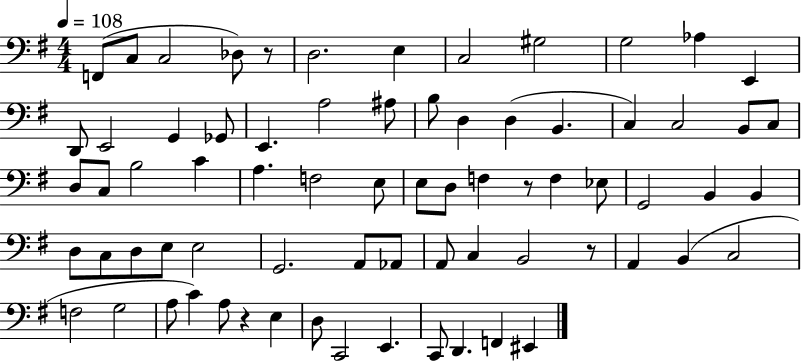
{
  \clef bass
  \numericTimeSignature
  \time 4/4
  \key g \major
  \tempo 4 = 108
  f,8( c8 c2 des8) r8 | d2. e4 | c2 gis2 | g2 aes4 e,4 | \break d,8 e,2 g,4 ges,8 | e,4. a2 ais8 | b8 d4 d4( b,4. | c4) c2 b,8 c8 | \break d8 c8 b2 c'4 | a4. f2 e8 | e8 d8 f4 r8 f4 ees8 | g,2 b,4 b,4 | \break d8 c8 d8 e8 e2 | g,2. a,8 aes,8 | a,8 c4 b,2 r8 | a,4 b,4( c2 | \break f2 g2 | a8 c'4) a8 r4 e4 | d8 c,2 e,4. | c,8 d,4. f,4 eis,4 | \break \bar "|."
}